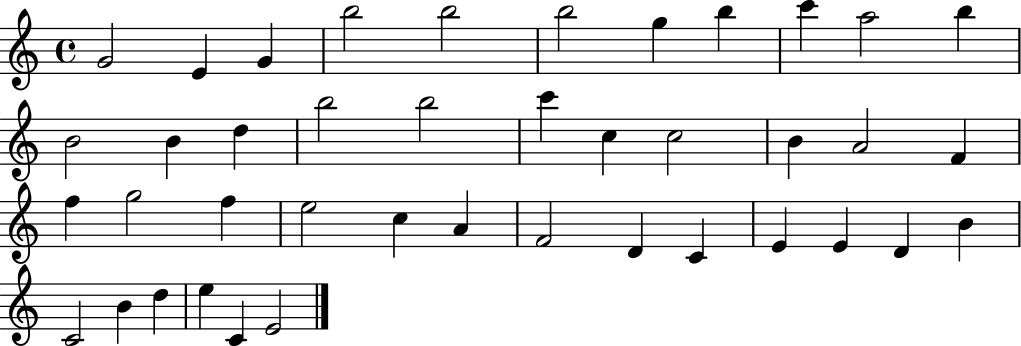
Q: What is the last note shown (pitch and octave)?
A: E4